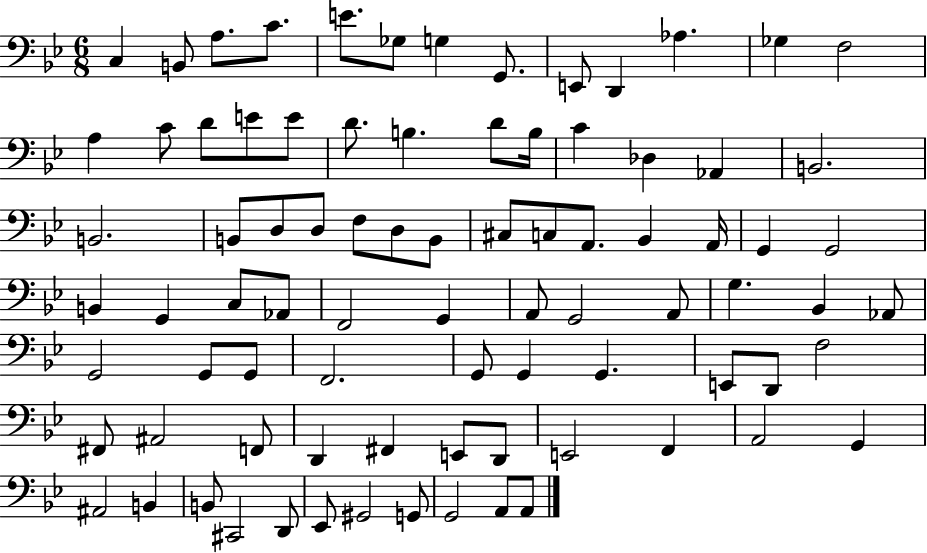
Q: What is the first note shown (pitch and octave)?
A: C3